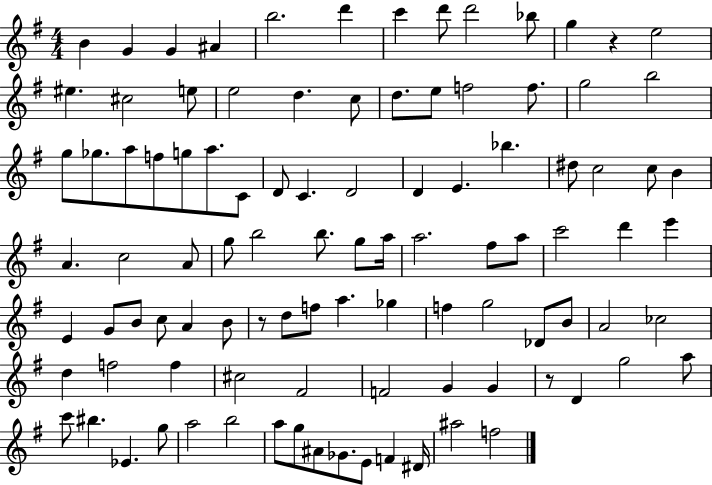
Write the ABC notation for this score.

X:1
T:
M:4/4
L:1/8
K:G
B2 G2 G2 ^A2 | b6 d'2 | c'2 d' d'4 _b | g2 z2 e4 |
^e3 ^c4 =e | e4 d3 c | d3/2 e =f4 =f3/2 | g4 b4 |
g _g3/2 a =f =g a3/2 C | D C3 D4 | D2 E3 _b3 | ^d c4 c B2 |
A3 c4 A | g b4 b3/2 g a/2 | a6 f a | c'4 d'2 e'2 |
E2 G B c A2 B | z d =f a3 _g2 | =f2 g4 _D B | A4 _c4 |
d2 =f4 =f2 | ^c4 F4 | =F4 G2 G2 | z D2 g4 a |
c' ^b3 _E3 g | a4 b4 | a g ^A _G3/2 E =F2 ^D/2 | ^a4 =f4 |]